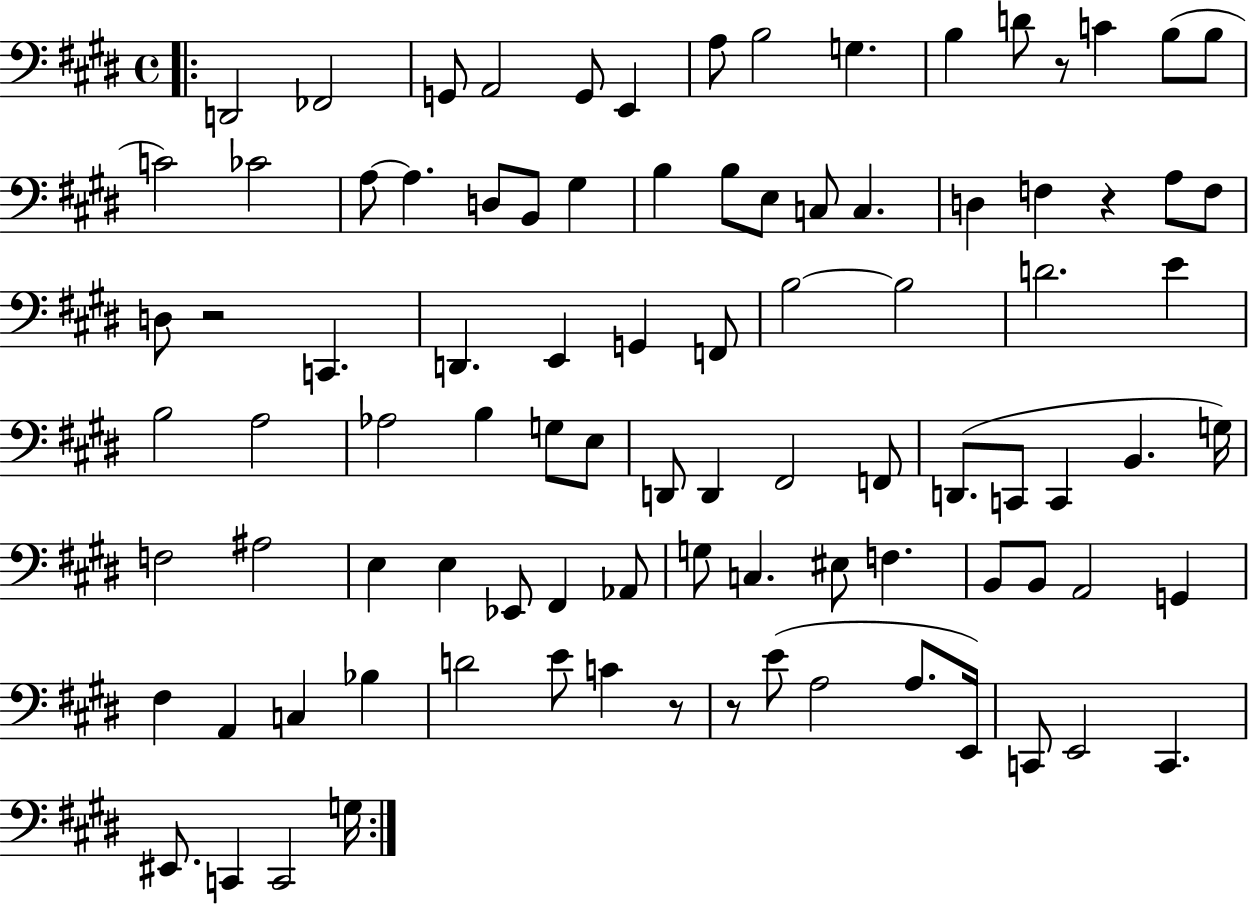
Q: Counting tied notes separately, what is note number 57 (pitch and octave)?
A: A#3